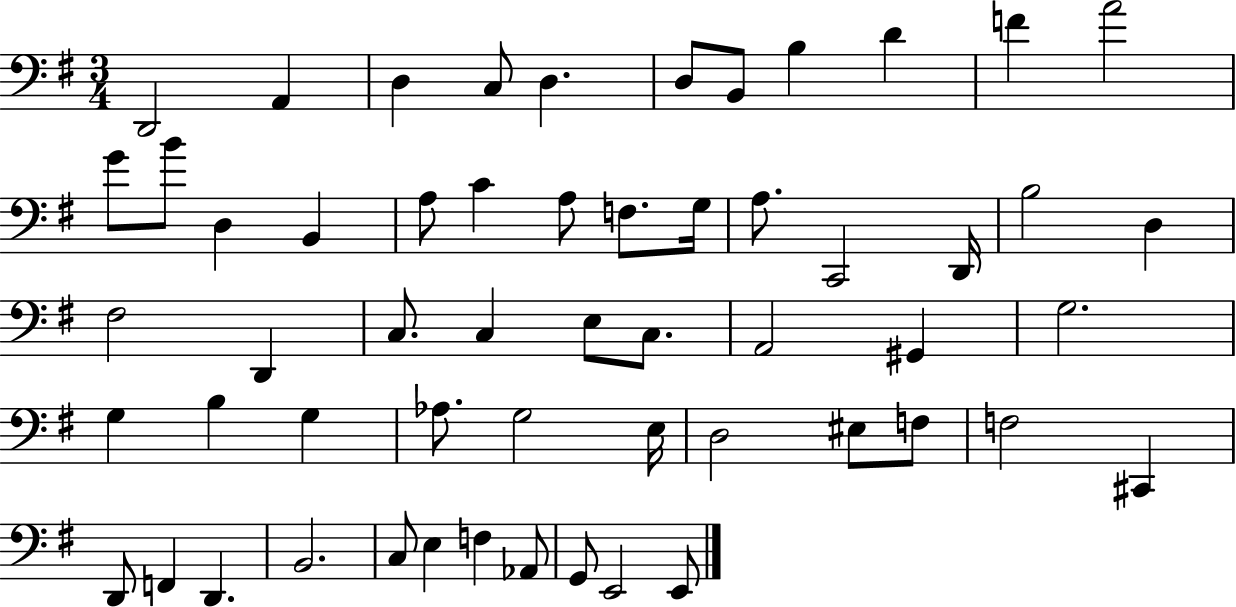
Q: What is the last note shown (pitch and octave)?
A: E2